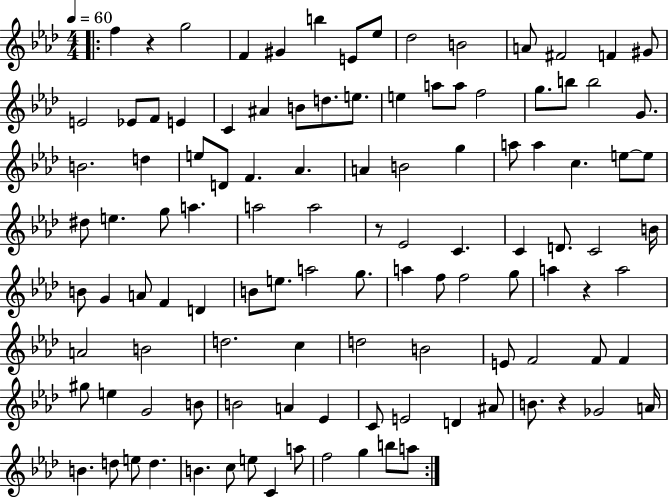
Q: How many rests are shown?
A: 4